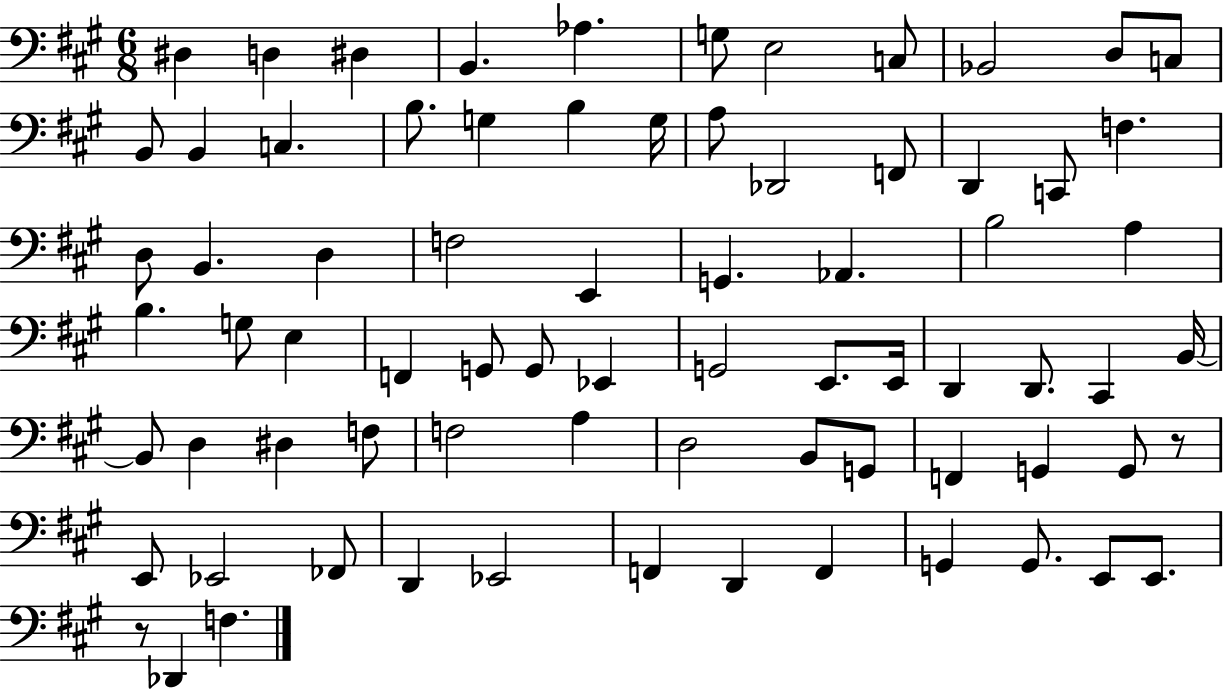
D#3/q D3/q D#3/q B2/q. Ab3/q. G3/e E3/h C3/e Bb2/h D3/e C3/e B2/e B2/q C3/q. B3/e. G3/q B3/q G3/s A3/e Db2/h F2/e D2/q C2/e F3/q. D3/e B2/q. D3/q F3/h E2/q G2/q. Ab2/q. B3/h A3/q B3/q. G3/e E3/q F2/q G2/e G2/e Eb2/q G2/h E2/e. E2/s D2/q D2/e. C#2/q B2/s B2/e D3/q D#3/q F3/e F3/h A3/q D3/h B2/e G2/e F2/q G2/q G2/e R/e E2/e Eb2/h Fb2/e D2/q Eb2/h F2/q D2/q F2/q G2/q G2/e. E2/e E2/e. R/e Db2/q F3/q.